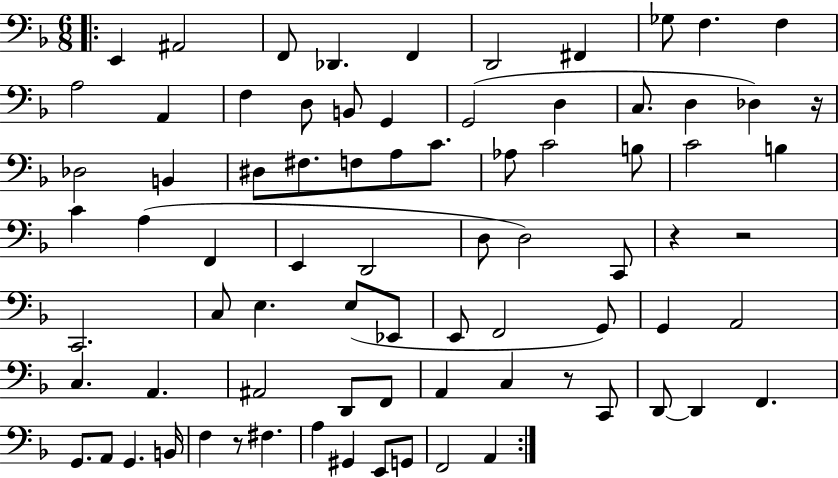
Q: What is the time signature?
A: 6/8